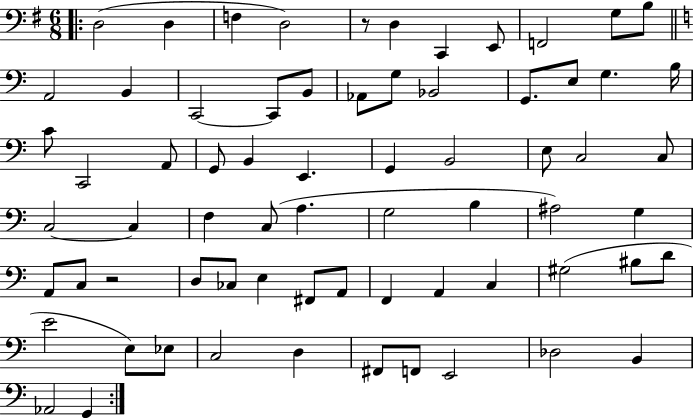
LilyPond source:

{
  \clef bass
  \numericTimeSignature
  \time 6/8
  \key g \major
  \repeat volta 2 { \bar ".|:" d2( d4 | f4 d2) | r8 d4 c,4 e,8 | f,2 g8 b8 | \break \bar "||" \break \key c \major a,2 b,4 | c,2~ c,8 b,8 | aes,8 g8 bes,2 | g,8. e8 g4. b16 | \break c'8 c,2 a,8 | g,8 b,4 e,4. | g,4 b,2 | e8 c2 c8 | \break c2~ c4 | f4 c8( a4. | g2 b4 | ais2) g4 | \break a,8 c8 r2 | d8 ces8 e4 fis,8 a,8 | f,4 a,4 c4 | gis2( bis8 d'8 | \break e'2 e8) ees8 | c2 d4 | fis,8 f,8 e,2 | des2 b,4 | \break aes,2 g,4 | }
}